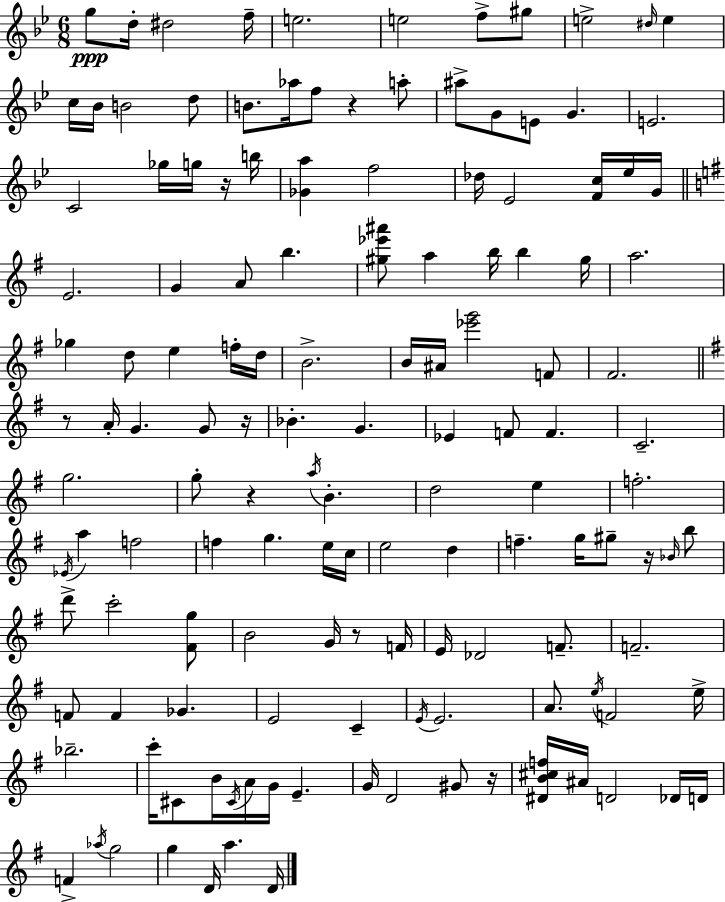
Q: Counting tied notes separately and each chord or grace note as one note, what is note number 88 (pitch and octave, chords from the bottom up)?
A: C6